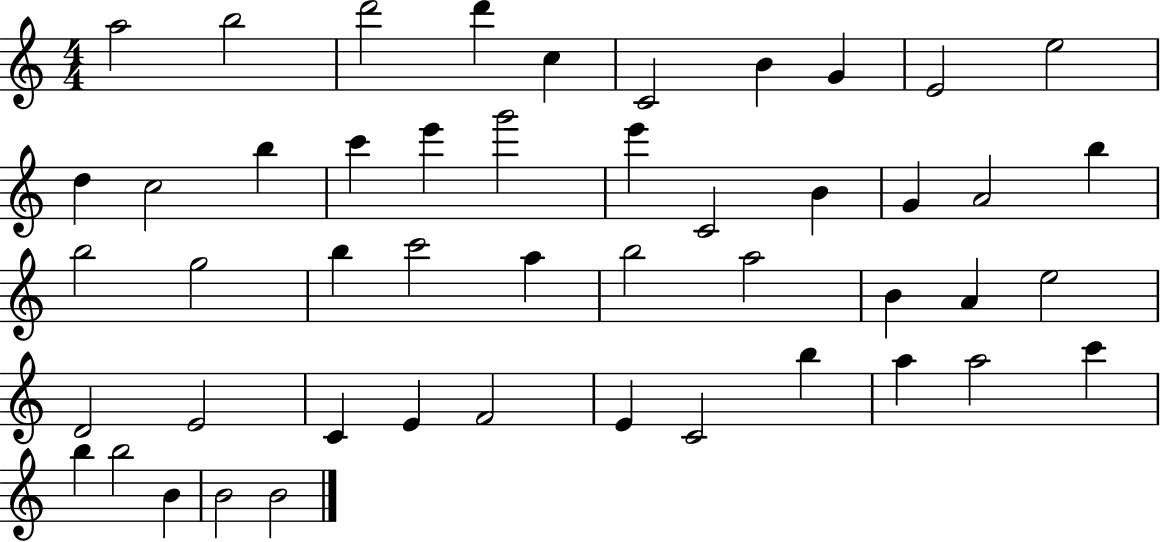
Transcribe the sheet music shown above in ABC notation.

X:1
T:
M:4/4
L:1/8
K:C
a4 b4 | d'4 d'2 c2 | C4 B2 G2 | E4 e4 |
d2 c4 b2 | c'2 e'2 g'4 | e'2 C4 B2 | G2 A4 b2 |
b4 g4 | b2 c'4 a2 | b4 a4 | B2 A2 e4 |
D4 E4 | C2 E2 F4 | E2 C4 b2 | a2 a4 c'2 |
b2 b4 B2 | B4 B4 |]